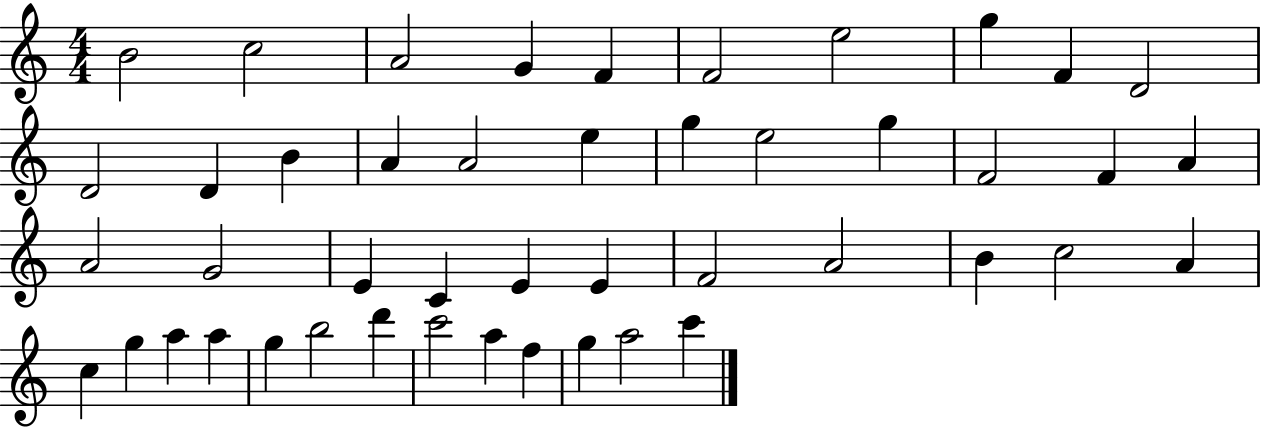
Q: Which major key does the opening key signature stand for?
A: C major